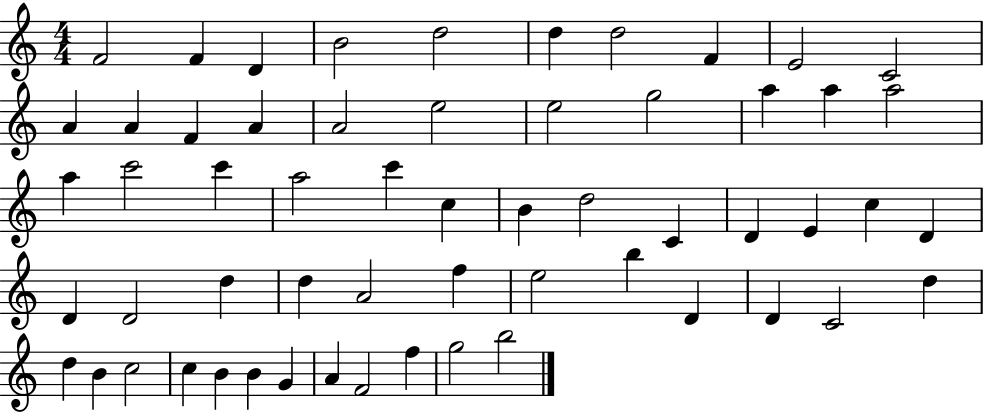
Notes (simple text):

F4/h F4/q D4/q B4/h D5/h D5/q D5/h F4/q E4/h C4/h A4/q A4/q F4/q A4/q A4/h E5/h E5/h G5/h A5/q A5/q A5/h A5/q C6/h C6/q A5/h C6/q C5/q B4/q D5/h C4/q D4/q E4/q C5/q D4/q D4/q D4/h D5/q D5/q A4/h F5/q E5/h B5/q D4/q D4/q C4/h D5/q D5/q B4/q C5/h C5/q B4/q B4/q G4/q A4/q F4/h F5/q G5/h B5/h